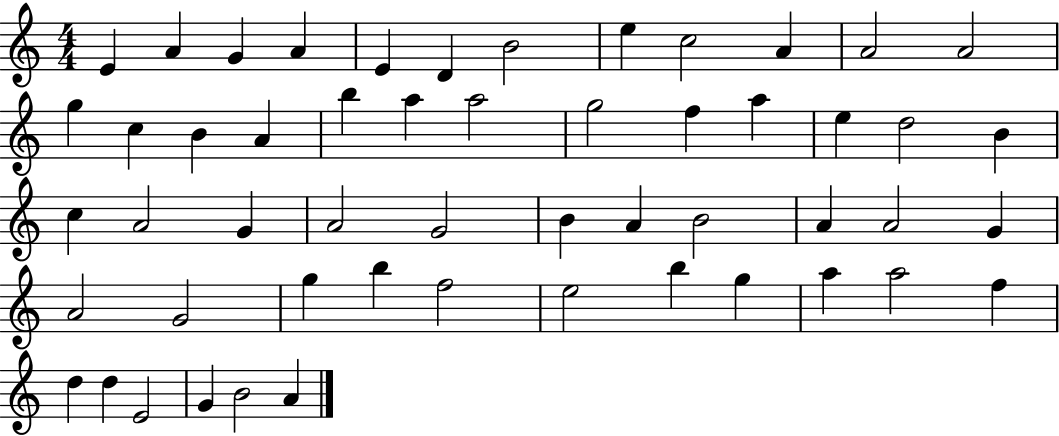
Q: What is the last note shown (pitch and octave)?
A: A4